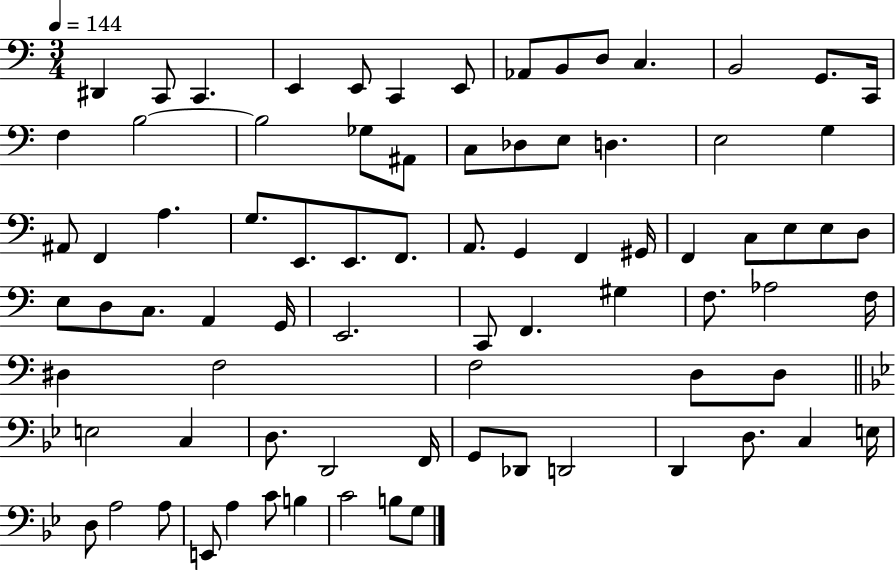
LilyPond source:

{
  \clef bass
  \numericTimeSignature
  \time 3/4
  \key c \major
  \tempo 4 = 144
  dis,4 c,8 c,4. | e,4 e,8 c,4 e,8 | aes,8 b,8 d8 c4. | b,2 g,8. c,16 | \break f4 b2~ | b2 ges8 ais,8 | c8 des8 e8 d4. | e2 g4 | \break ais,8 f,4 a4. | g8. e,8. e,8. f,8. | a,8. g,4 f,4 gis,16 | f,4 c8 e8 e8 d8 | \break e8 d8 c8. a,4 g,16 | e,2. | c,8 f,4. gis4 | f8. aes2 f16 | \break dis4 f2 | f2 d8 d8 | \bar "||" \break \key g \minor e2 c4 | d8. d,2 f,16 | g,8 des,8 d,2 | d,4 d8. c4 e16 | \break d8 a2 a8 | e,8 a4 c'8 b4 | c'2 b8 g8 | \bar "|."
}